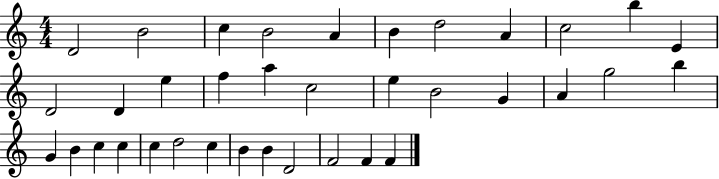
{
  \clef treble
  \numericTimeSignature
  \time 4/4
  \key c \major
  d'2 b'2 | c''4 b'2 a'4 | b'4 d''2 a'4 | c''2 b''4 e'4 | \break d'2 d'4 e''4 | f''4 a''4 c''2 | e''4 b'2 g'4 | a'4 g''2 b''4 | \break g'4 b'4 c''4 c''4 | c''4 d''2 c''4 | b'4 b'4 d'2 | f'2 f'4 f'4 | \break \bar "|."
}